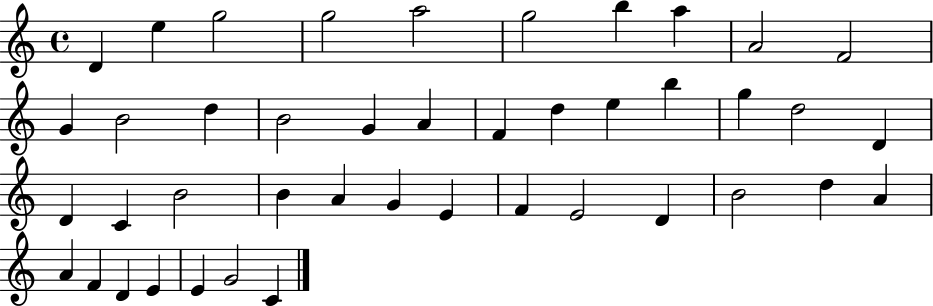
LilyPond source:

{
  \clef treble
  \time 4/4
  \defaultTimeSignature
  \key c \major
  d'4 e''4 g''2 | g''2 a''2 | g''2 b''4 a''4 | a'2 f'2 | \break g'4 b'2 d''4 | b'2 g'4 a'4 | f'4 d''4 e''4 b''4 | g''4 d''2 d'4 | \break d'4 c'4 b'2 | b'4 a'4 g'4 e'4 | f'4 e'2 d'4 | b'2 d''4 a'4 | \break a'4 f'4 d'4 e'4 | e'4 g'2 c'4 | \bar "|."
}